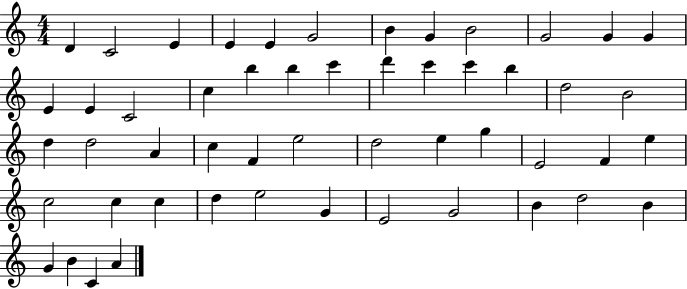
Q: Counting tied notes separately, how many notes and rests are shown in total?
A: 52